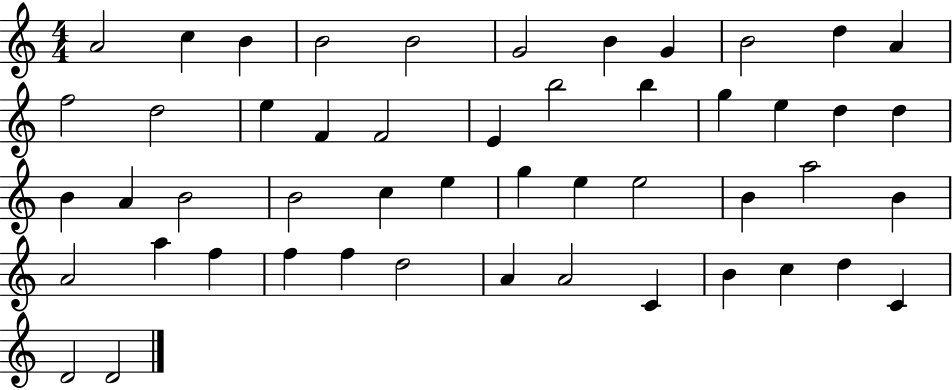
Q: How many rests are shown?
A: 0